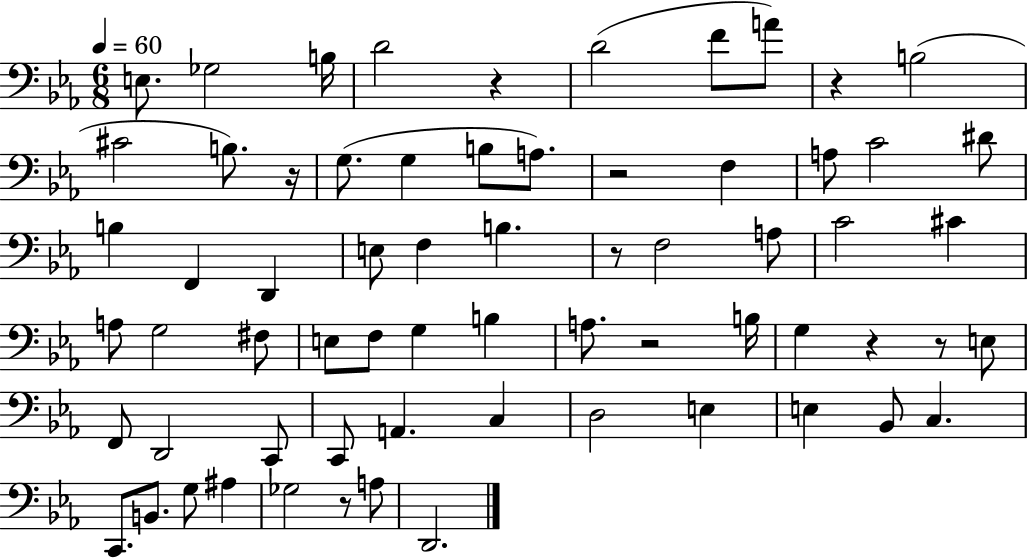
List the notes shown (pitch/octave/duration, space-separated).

E3/e. Gb3/h B3/s D4/h R/q D4/h F4/e A4/e R/q B3/h C#4/h B3/e. R/s G3/e. G3/q B3/e A3/e. R/h F3/q A3/e C4/h D#4/e B3/q F2/q D2/q E3/e F3/q B3/q. R/e F3/h A3/e C4/h C#4/q A3/e G3/h F#3/e E3/e F3/e G3/q B3/q A3/e. R/h B3/s G3/q R/q R/e E3/e F2/e D2/h C2/e C2/e A2/q. C3/q D3/h E3/q E3/q Bb2/e C3/q. C2/e. B2/e. G3/e A#3/q Gb3/h R/e A3/e D2/h.